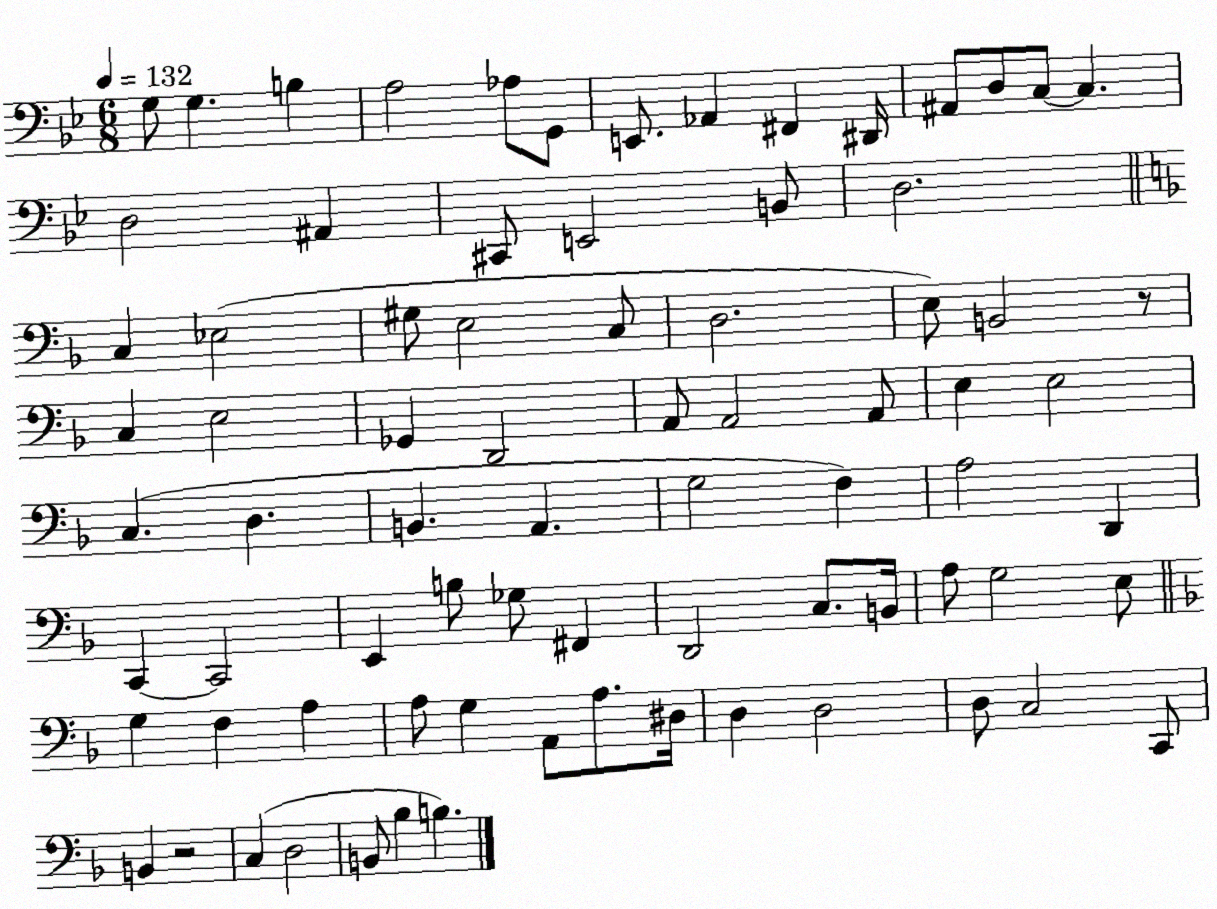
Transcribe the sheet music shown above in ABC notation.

X:1
T:
M:6/8
L:1/8
Q:1/4=132
K:Bb clef=bass
G, G,3 =B,2 | A,4 _A, G,, | =E,,3/2 _A,,2 ^F,,2 ^D,,/2 | ^A,, D, C,- C,3 |
D,4 ^A,,2 | ^C,, =E,,4 =B,, | D,6 ||
K:F clef=bass
C,2 (_E,4 | ^G, E,4 C, | D,6 | E,) =B,,4 z |
C,2 E,4 | _G,,2 D,,4 | A,, A,,4 A,, | E,2 E,4 |
(C,3 D,3 | =B,,3 A,,3 | G,4 F,2) | A,4 D,,2 |
C,,2- C,,4 | E,,2 =B, _G, ^F,,2 | D,,4 C,3/2 =B,,/2 | A, G,4 E, ||
K:F clef=bass
G,2 F,2 A,2 | A, G,2 A,, A,3/2 ^D,/2 | D,2 D,4 | D, C,4 C,, |
=B,,2 z4 | (C,2 D,4 | =B,, _B,2 =B,3) |]